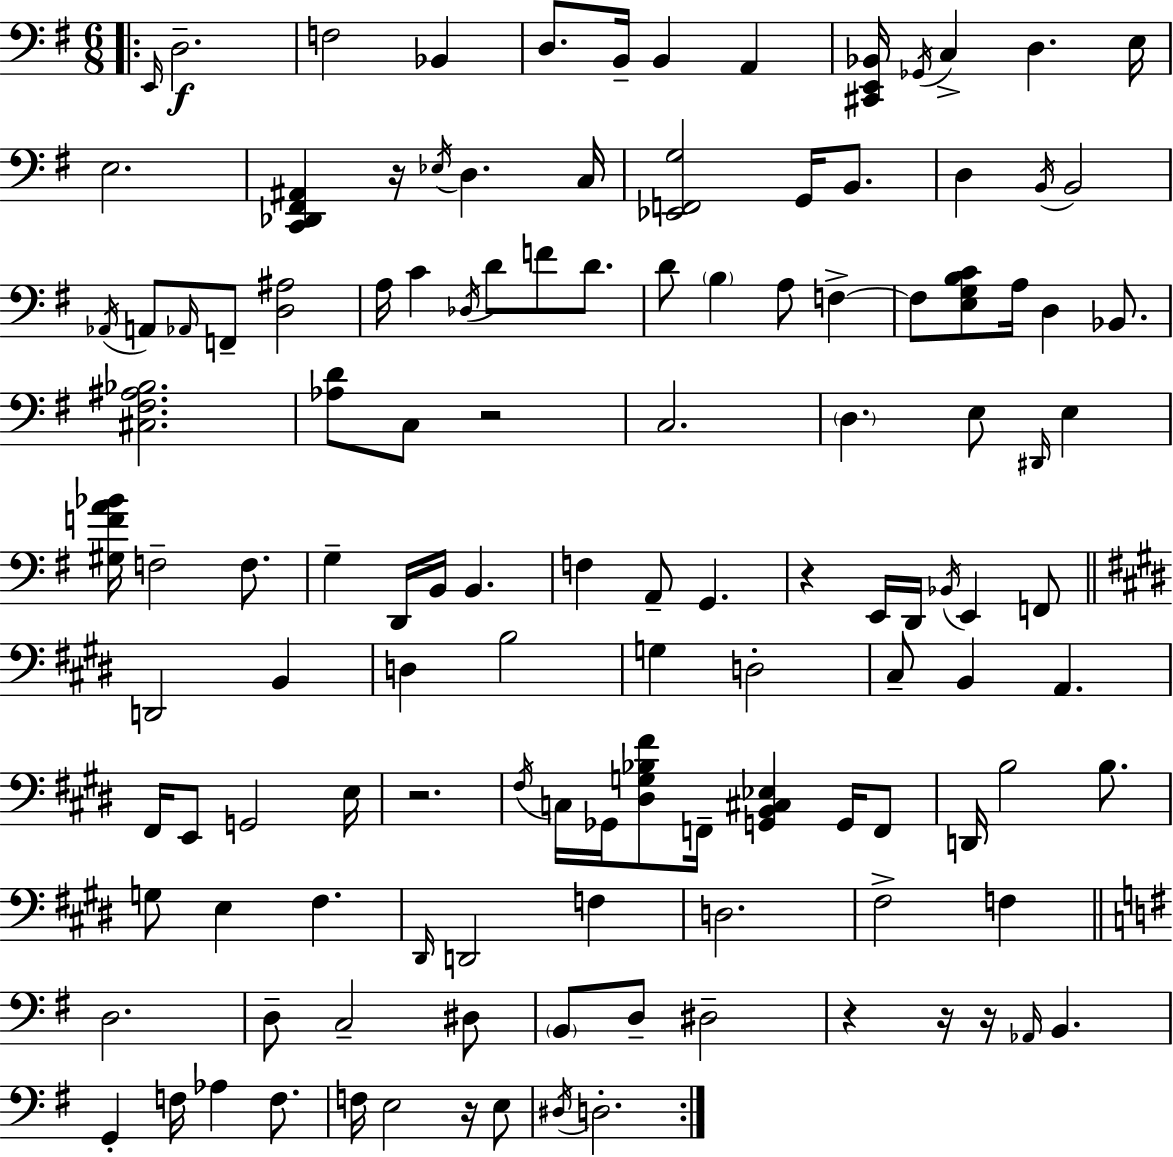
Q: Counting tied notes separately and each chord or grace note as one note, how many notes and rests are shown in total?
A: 126